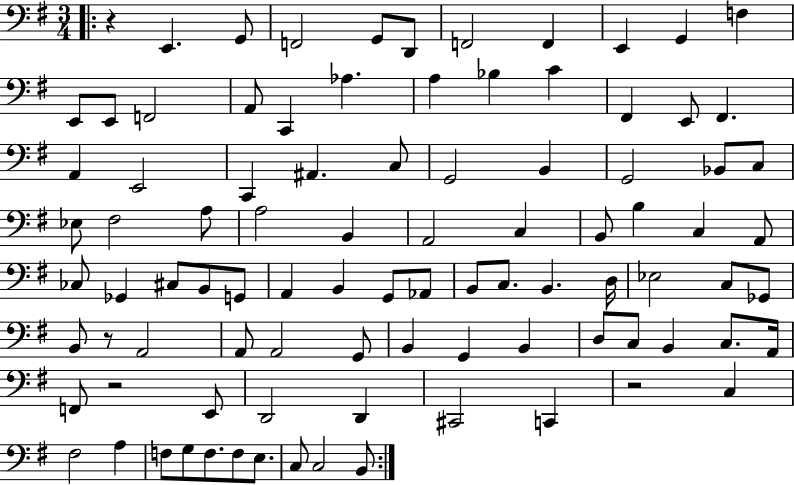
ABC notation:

X:1
T:
M:3/4
L:1/8
K:G clef=bass
|: z2 E,,3 G,, | =F,,4 G,, D,, | =F,,4 =F,,2 | E,,2 G,,2 =F,2 |
E,, E,, =F,,4 | A,, C,,2 _A,3 | A,2 _B,2 C2 | F,,2 E,, F,,3 |
A,,2 E,,4 | C,,2 ^A,,3 C, | G,,4 B,,2 | G,,4 _B,, C, |
_E, F,4 A, | A,4 B,,2 | A,,4 C,2 | B,, B,2 C,2 A,, |
_C, _G,,2 ^C, B,, =G,, | A,,2 B,,2 G,, _A,, | B,, C,3/2 B,,3 D,/2 | _E,4 C, _G,, |
B,, z A,,4 | A,, A,,4 G,, | B,,2 G,,2 B,,2 | D, C, B,,2 C,3/2 A,,/2 |
=F,, z4 E,, | D,,4 D,,2 | ^C,,4 =C,,2 | z4 C,2 |
F,4 A,2 | =F, G, =F,3/2 =F, E,3/2 | C, C,4 B,, :|